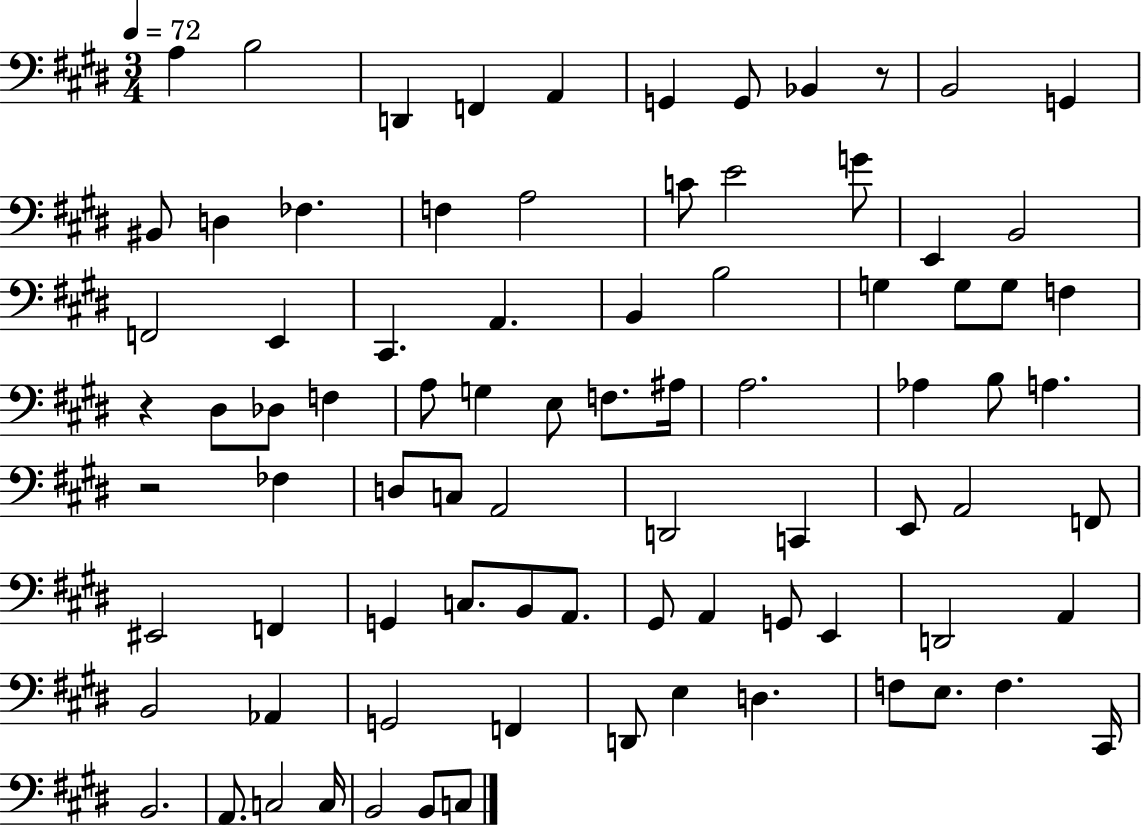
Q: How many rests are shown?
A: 3